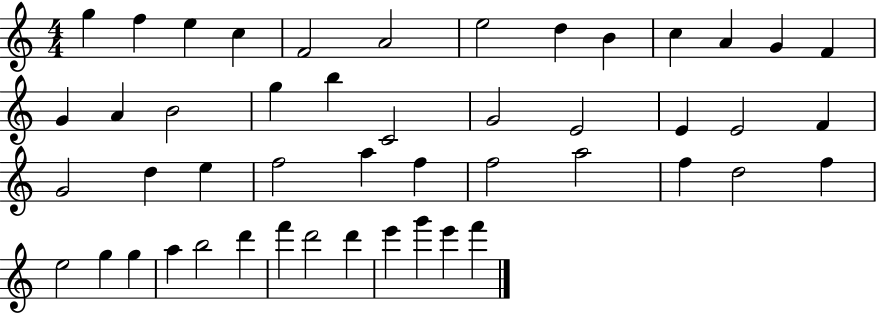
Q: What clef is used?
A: treble